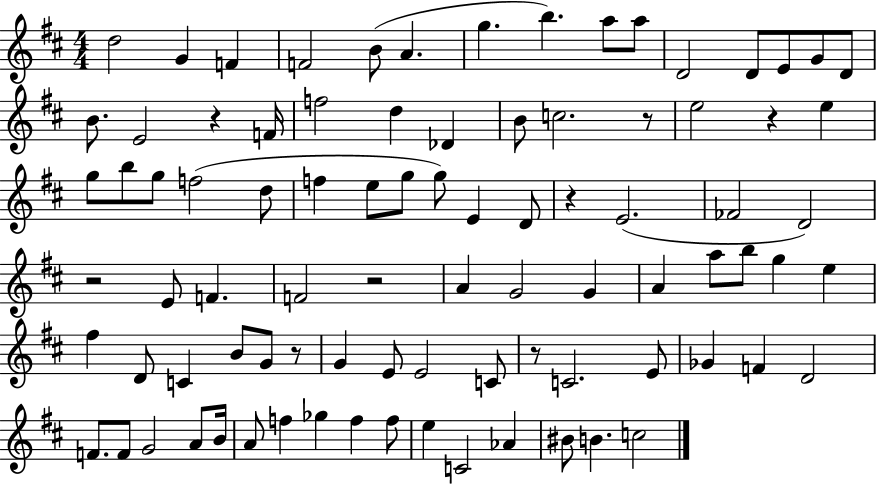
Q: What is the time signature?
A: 4/4